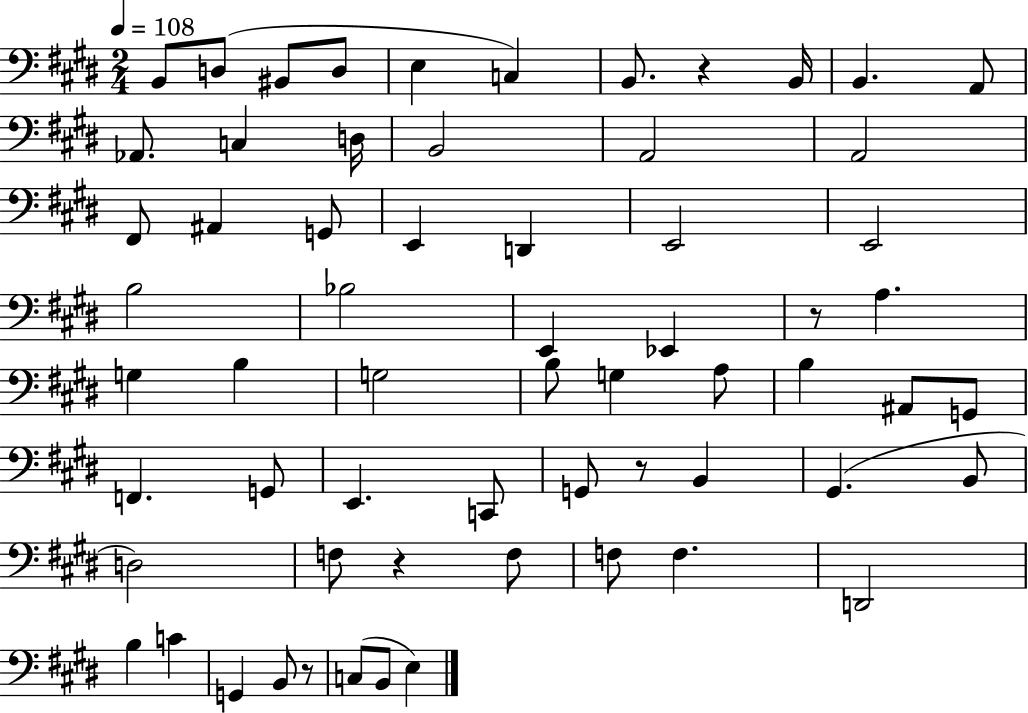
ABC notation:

X:1
T:
M:2/4
L:1/8
Q:1/4=108
K:E clef=bass
B,, (=D, ^B,, =D, | E,2 =C,2) | B,,3/2 z2 B,,/2 | B,,3 A,, |
_A,,3/2 =C,2 =D,/2 | B,,4 | A,,4 | A,,4 |
F,, ^A,,2 =G,, | E,,2 =D,,2 | E,,4 | E,,4 |
B,4 | _B,4 | E,,2 _E,,2 | z A,3 |
=G,2 B,2 | =G,4 | B, =G,2 A, | B,2 ^A,, =G,, |
=F,,3 =G,, | E,,3 =C,, | =G,, z B,,2 | (G,,3 B,, |
=D,4) | =F, z2 =F, | =F, =F,3 | =D,,4 |
B,2 =C2 | =G,,2 B,, z | (=C, B,, E,2) |]